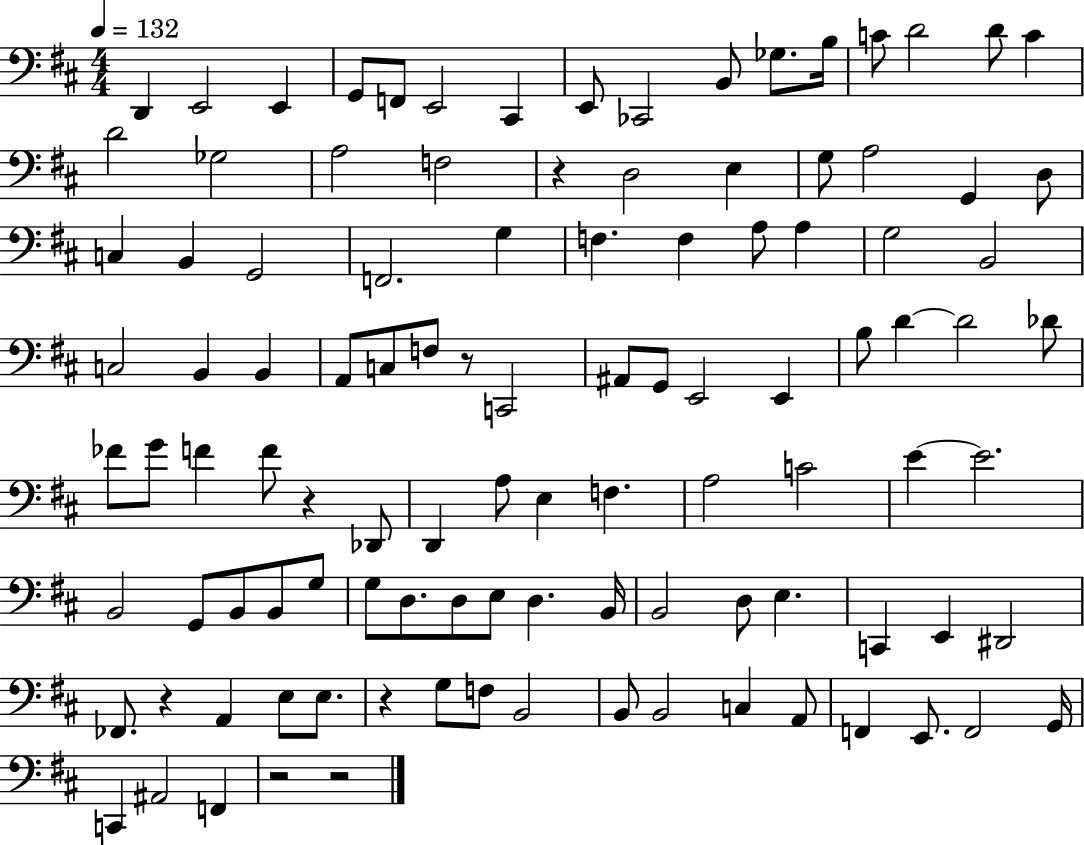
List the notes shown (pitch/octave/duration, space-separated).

D2/q E2/h E2/q G2/e F2/e E2/h C#2/q E2/e Cb2/h B2/e Gb3/e. B3/s C4/e D4/h D4/e C4/q D4/h Gb3/h A3/h F3/h R/q D3/h E3/q G3/e A3/h G2/q D3/e C3/q B2/q G2/h F2/h. G3/q F3/q. F3/q A3/e A3/q G3/h B2/h C3/h B2/q B2/q A2/e C3/e F3/e R/e C2/h A#2/e G2/e E2/h E2/q B3/e D4/q D4/h Db4/e Fb4/e G4/e F4/q F4/e R/q Db2/e D2/q A3/e E3/q F3/q. A3/h C4/h E4/q E4/h. B2/h G2/e B2/e B2/e G3/e G3/e D3/e. D3/e E3/e D3/q. B2/s B2/h D3/e E3/q. C2/q E2/q D#2/h Fb2/e. R/q A2/q E3/e E3/e. R/q G3/e F3/e B2/h B2/e B2/h C3/q A2/e F2/q E2/e. F2/h G2/s C2/q A#2/h F2/q R/h R/h